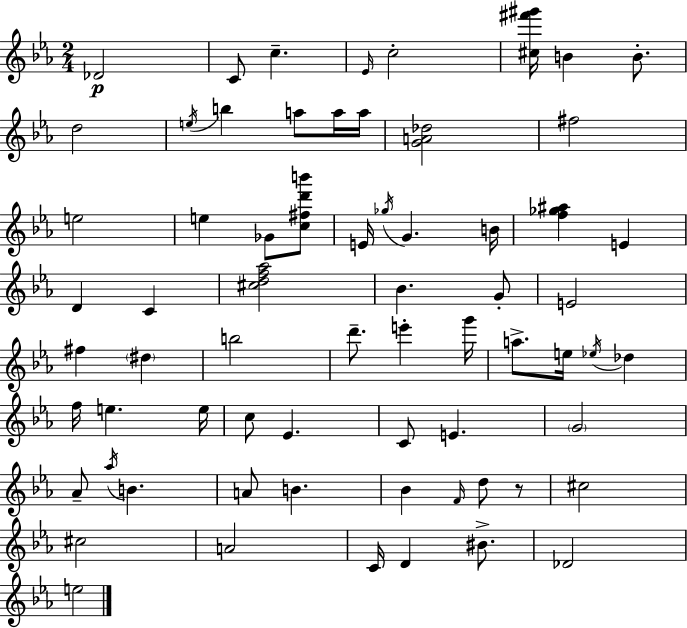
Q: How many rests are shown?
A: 1